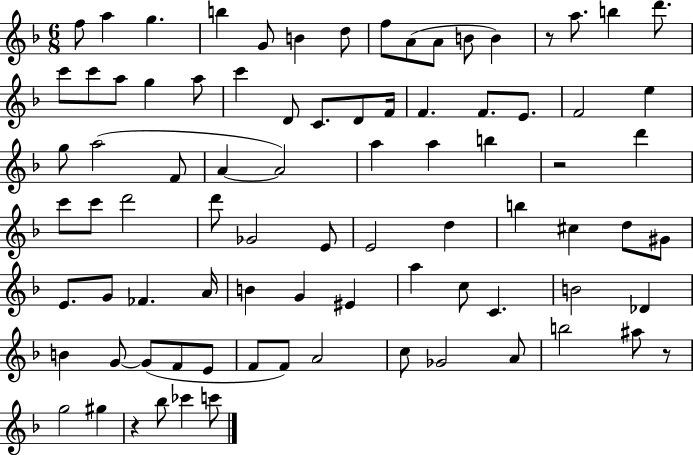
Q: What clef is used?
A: treble